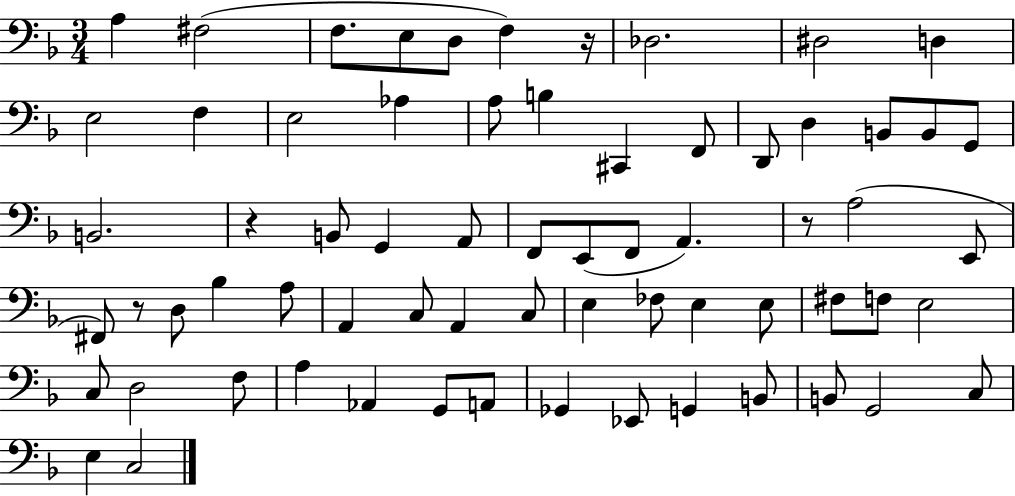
A3/q F#3/h F3/e. E3/e D3/e F3/q R/s Db3/h. D#3/h D3/q E3/h F3/q E3/h Ab3/q A3/e B3/q C#2/q F2/e D2/e D3/q B2/e B2/e G2/e B2/h. R/q B2/e G2/q A2/e F2/e E2/e F2/e A2/q. R/e A3/h E2/e F#2/e R/e D3/e Bb3/q A3/e A2/q C3/e A2/q C3/e E3/q Fb3/e E3/q E3/e F#3/e F3/e E3/h C3/e D3/h F3/e A3/q Ab2/q G2/e A2/e Gb2/q Eb2/e G2/q B2/e B2/e G2/h C3/e E3/q C3/h